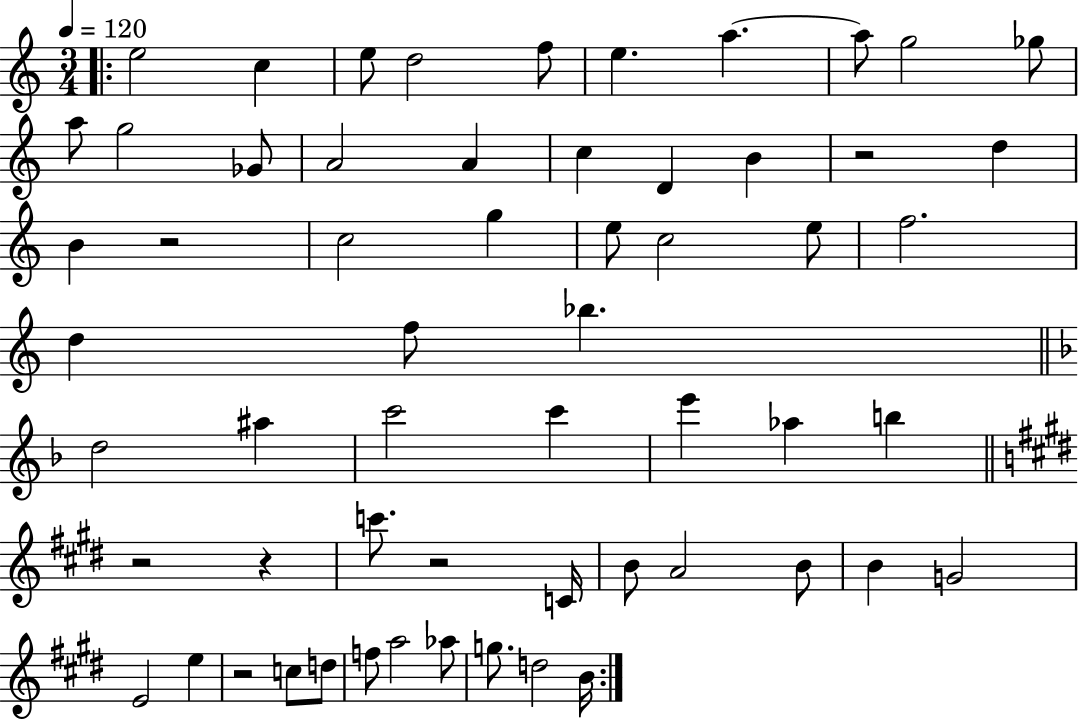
E5/h C5/q E5/e D5/h F5/e E5/q. A5/q. A5/e G5/h Gb5/e A5/e G5/h Gb4/e A4/h A4/q C5/q D4/q B4/q R/h D5/q B4/q R/h C5/h G5/q E5/e C5/h E5/e F5/h. D5/q F5/e Bb5/q. D5/h A#5/q C6/h C6/q E6/q Ab5/q B5/q R/h R/q C6/e. R/h C4/s B4/e A4/h B4/e B4/q G4/h E4/h E5/q R/h C5/e D5/e F5/e A5/h Ab5/e G5/e. D5/h B4/s